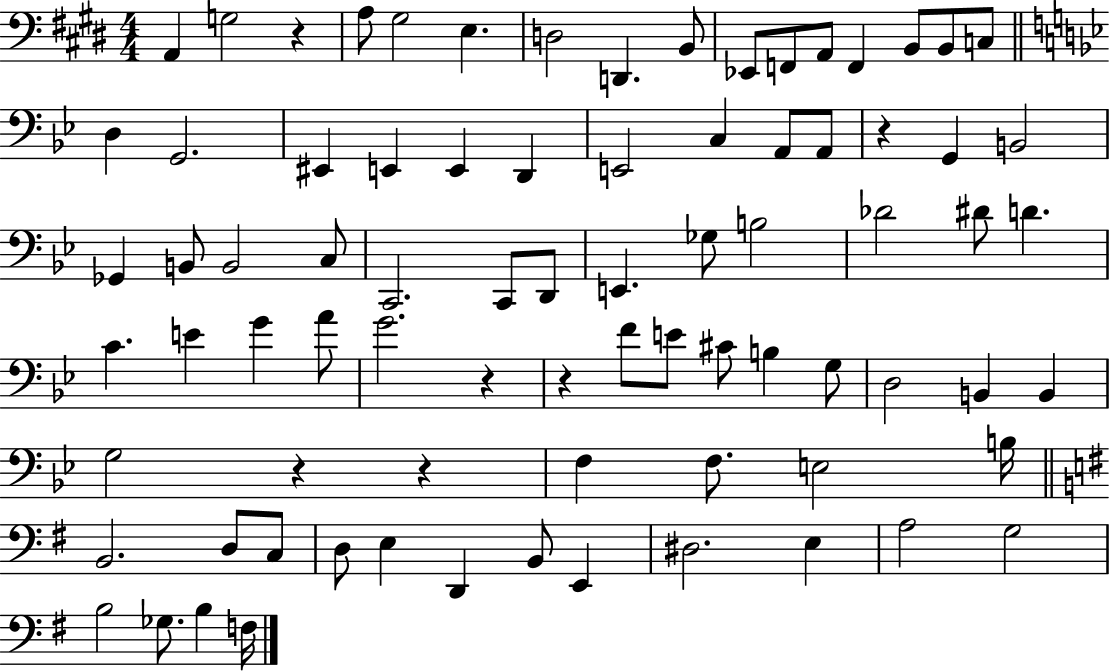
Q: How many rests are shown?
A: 6